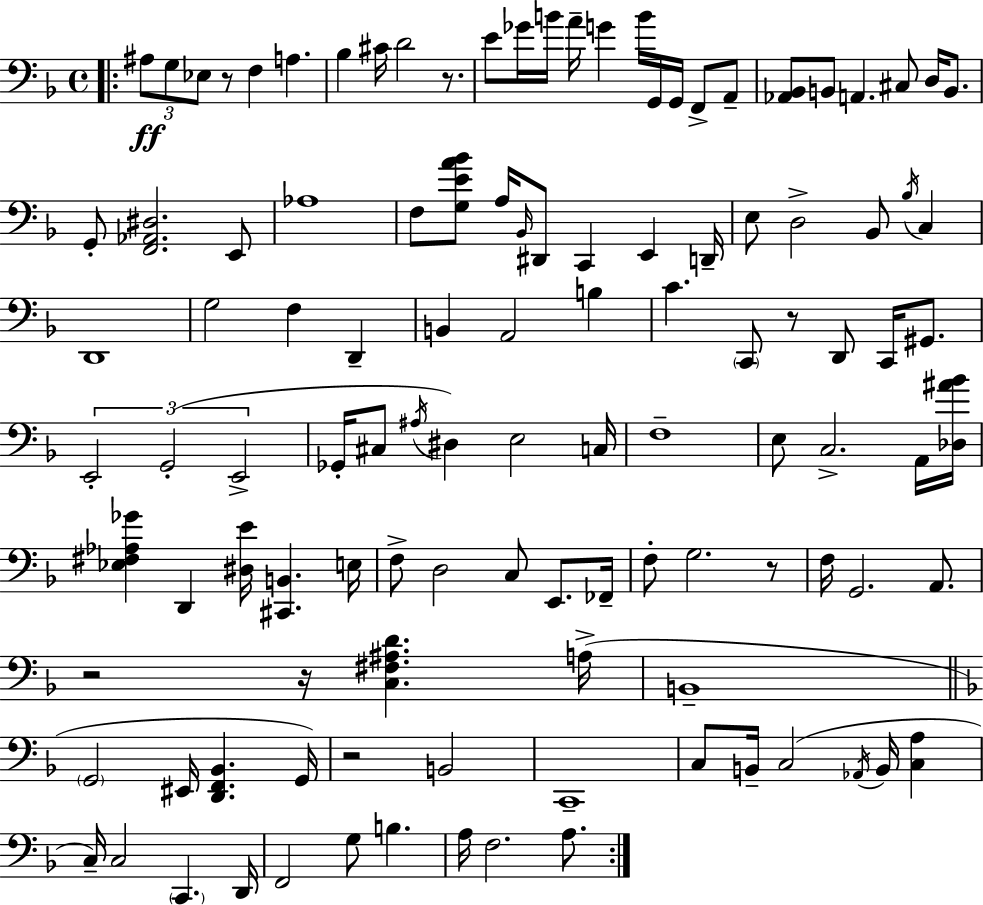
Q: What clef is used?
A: bass